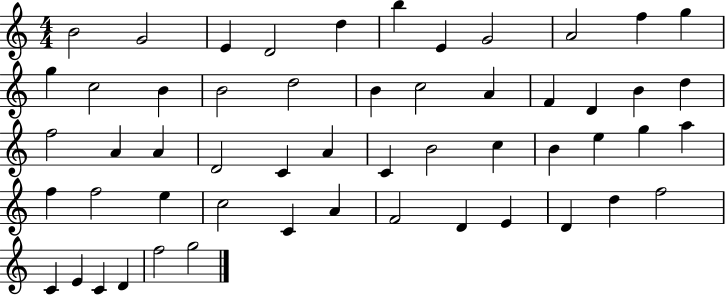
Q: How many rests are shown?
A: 0